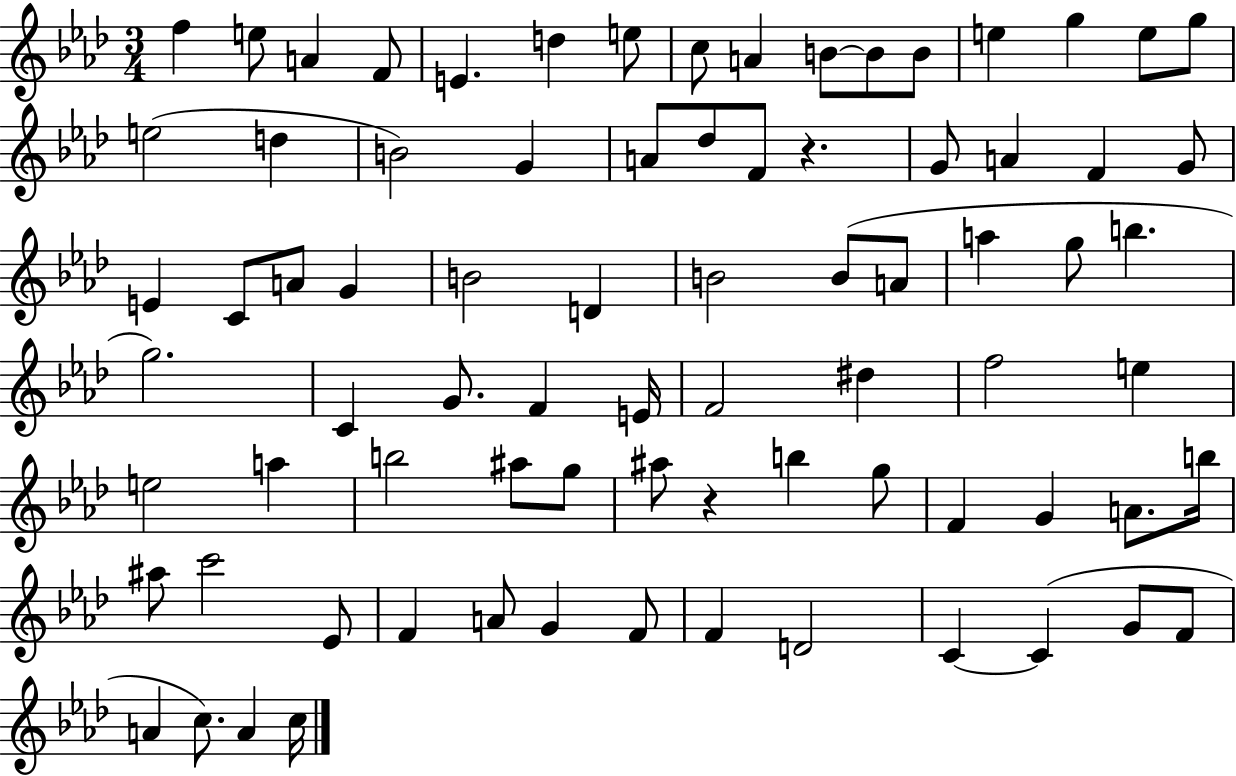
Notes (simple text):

F5/q E5/e A4/q F4/e E4/q. D5/q E5/e C5/e A4/q B4/e B4/e B4/e E5/q G5/q E5/e G5/e E5/h D5/q B4/h G4/q A4/e Db5/e F4/e R/q. G4/e A4/q F4/q G4/e E4/q C4/e A4/e G4/q B4/h D4/q B4/h B4/e A4/e A5/q G5/e B5/q. G5/h. C4/q G4/e. F4/q E4/s F4/h D#5/q F5/h E5/q E5/h A5/q B5/h A#5/e G5/e A#5/e R/q B5/q G5/e F4/q G4/q A4/e. B5/s A#5/e C6/h Eb4/e F4/q A4/e G4/q F4/e F4/q D4/h C4/q C4/q G4/e F4/e A4/q C5/e. A4/q C5/s